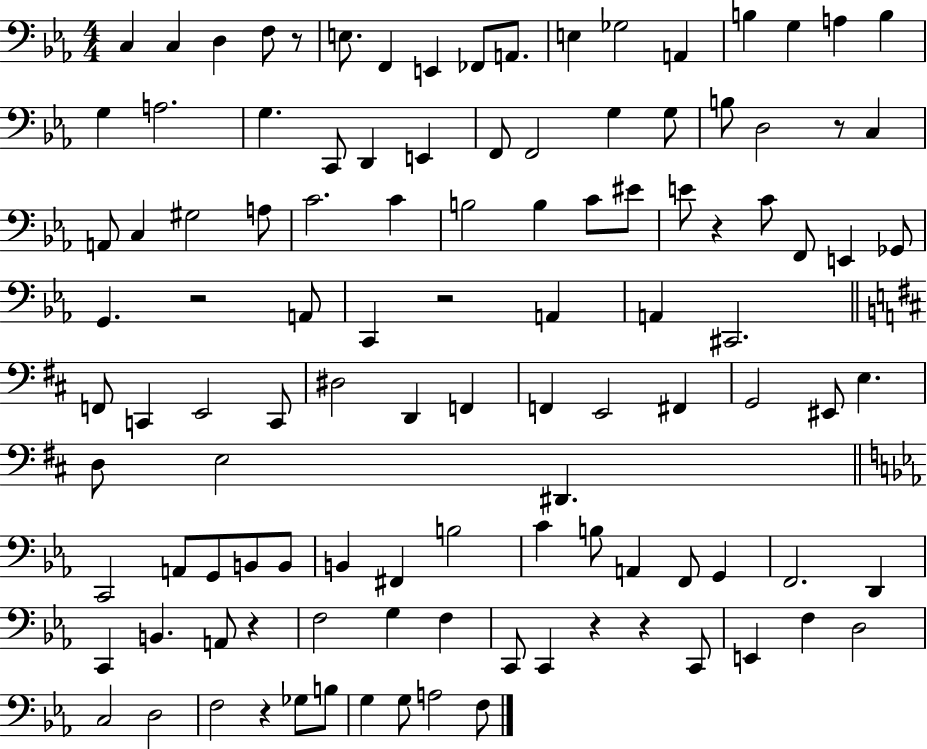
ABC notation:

X:1
T:
M:4/4
L:1/8
K:Eb clef=bass
C,2 C,2 D,2 F, z | =E,3/2 F,,2 =E,,2 _F,, =A,,3/2 | =E,2 _G,4 =A,,2 | =B,2 G,2 =A,2 =B,2 |
G,2 =A,6 | G,3 C,, D,,2 =E,,2 | F,, F,,4 G,2 G, | =B, D,4 z C,2 |
=A,, C,2 ^G,4 =A, | C6 C2 | =B,4 =B,2 C ^E | =E z2 C F,, =E,,2 _G,, |
G,,3 z4 =A,, | C,,2 z4 =A,,2 | =A,,2 ^C,,6 ||
K:D clef=bass
=F,, =C,,2 E,,4 =C,, | ^D,4 =D,,2 =F,,2 | =F,,2 E,,4 ^F,,2 | G,,4 ^E,, =E,3 |
D, E,4 ^D,,3 ||
K:Cm clef=bass
C,,4 =A,, G,, =B,, =B,, | =B,,2 ^F,,2 =B,4 | C2 =B, =A,,2 F,, G,,2 | F,,6 D,,2 |
C,,2 =B,,3 =A,, z2 | F,4 G,2 F,2 | C,, C,,2 z2 z2 C,, | =E,,2 F,2 D,4 |
C,4 D,4 | F,4 z2 _G, =B, | G,2 G, =A,4 F, |]